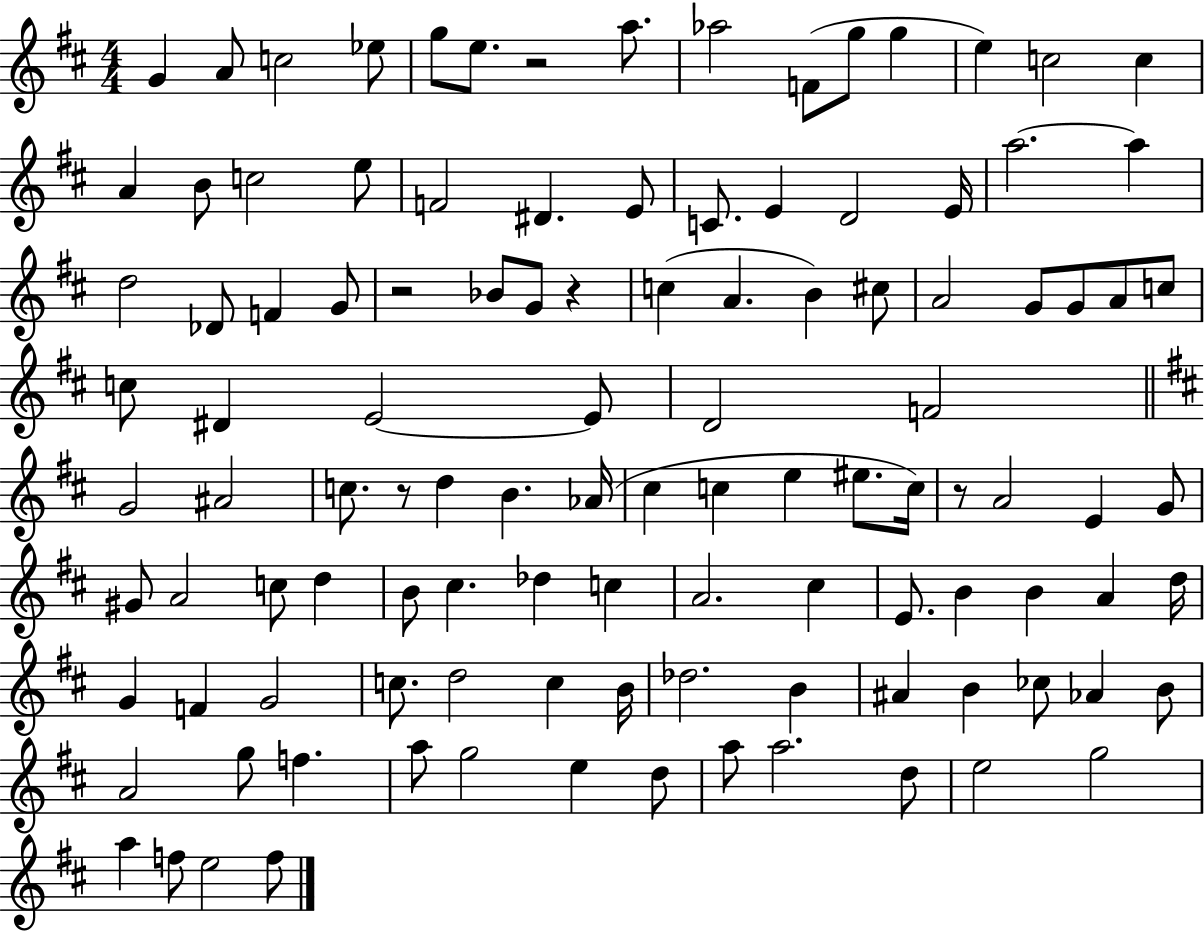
X:1
T:
M:4/4
L:1/8
K:D
G2 A =c4 _e | g e3/2 z4 a3/2 | _a4 (=F g g2 | e2) =c4 =c2 |
A2 B =c4 e | =F4 ^D3 E | =C3/2 E2 D4 E/2 | a6- a2 |
d4 _D =F2 G | z4 _B G z2 | (=c2 A3 B2) ^c | A4 G G A =c |
=c ^D2 E4- E | D4 =F4 ||
K:Bm
G4 ^A4 | =c3/2 z d2 B3 (_A/2 | c2 =c2 e2 ^e3/2 =c/2) | z A4 E2 G |
^G A4 =c d2 | B c3 _d2 =c2 | A6 c2 | E3/2 B2 B2 A2 d/2 |
G2 =F2 G4 | =c3/2 d4 =c2 B/2 | _d6 B2 | ^A2 B2 _c _A2 B |
A4 g =f3 | a g4 e2 d | a a6 d | e4 g4 |
a2 =f e4 =f |]